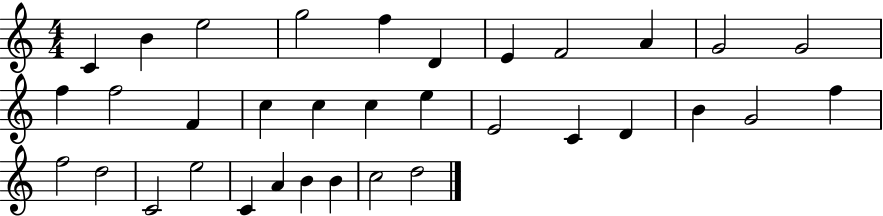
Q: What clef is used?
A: treble